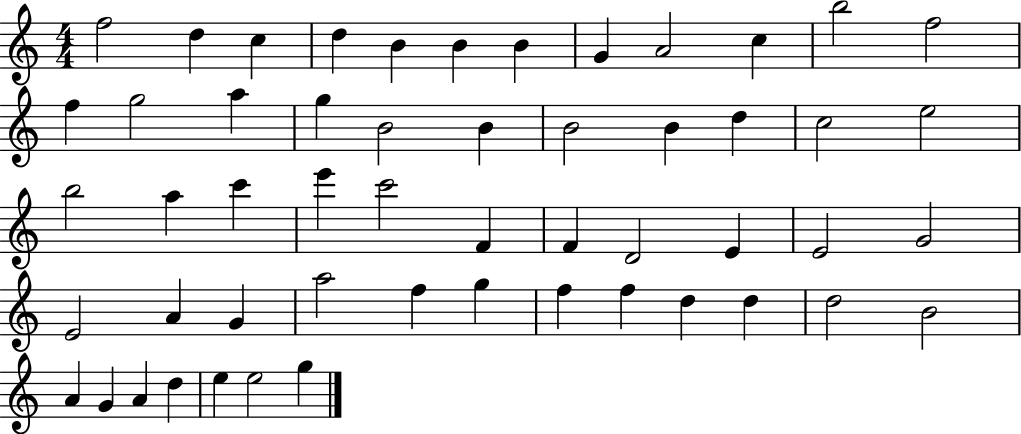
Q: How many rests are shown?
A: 0